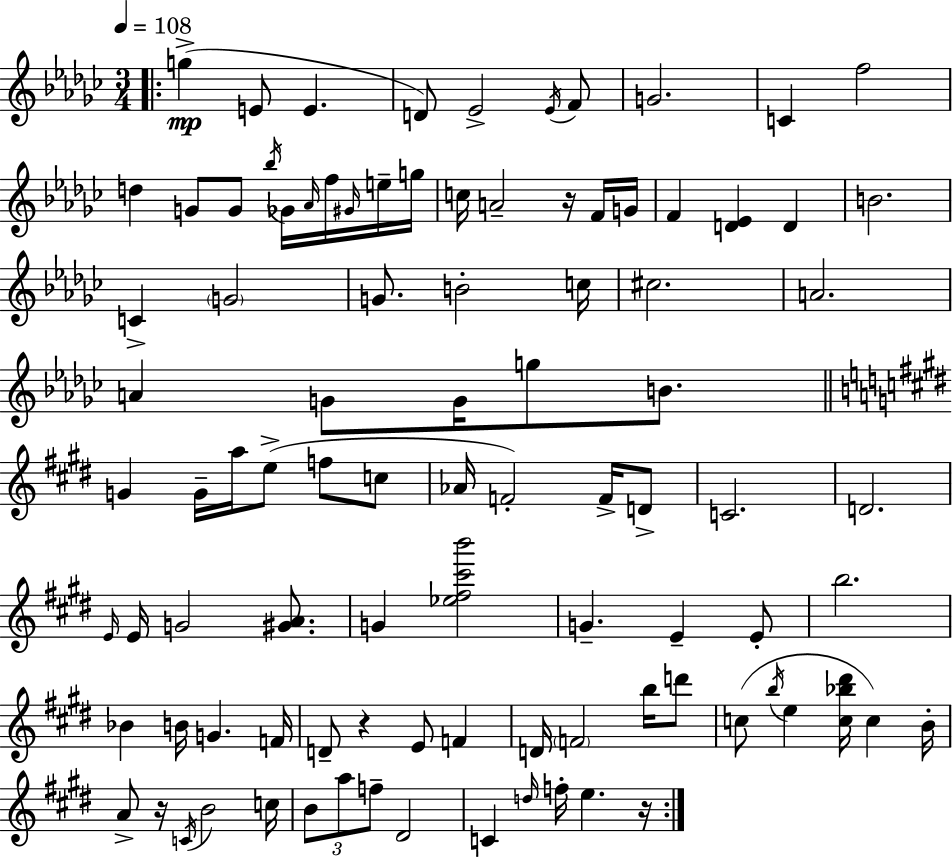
{
  \clef treble
  \numericTimeSignature
  \time 3/4
  \key ees \minor
  \tempo 4 = 108
  \repeat volta 2 { \bar ".|:" g''4->(\mp e'8 e'4. | d'8) ees'2-> \acciaccatura { ees'16 } f'8 | g'2. | c'4 f''2 | \break d''4 g'8 g'8 \acciaccatura { bes''16 } ges'16 \grace { aes'16 } f''16 \grace { gis'16 } e''16-- g''16 | c''16 a'2-- r16 f'16 g'16 | f'4 <d' ees'>4 d'4 | b'2. | \break c'4-> \parenthesize g'2 | g'8. b'2-. c''16 | cis''2. | a'2. | \break a'4 g'8 g'16 g''8 b'8. | \bar "||" \break \key e \major g'4 g'16-- a''16 e''8->( f''8 c''8 | aes'16 f'2-.) f'16-> d'8-> | c'2. | d'2. | \break \grace { e'16 } e'16 g'2 <gis' a'>8. | g'4 <ees'' fis'' cis''' b'''>2 | g'4.-- e'4-- e'8-. | b''2. | \break bes'4 b'16 g'4. f'16 | d'8-- r4 e'8 f'4 | d'16 \parenthesize f'2 b''16 d'''8 | c''8( \acciaccatura { b''16 } e''4 <c'' bes'' dis'''>16 c''4) b'16-. | \break a'8-> r16 \acciaccatura { c'16 } b'2 c''16 | \tuplet 3/2 { b'8 a''8 f''8-- } dis'2 | c'4 \grace { d''16 } f''16-. e''4. r16 | }
}